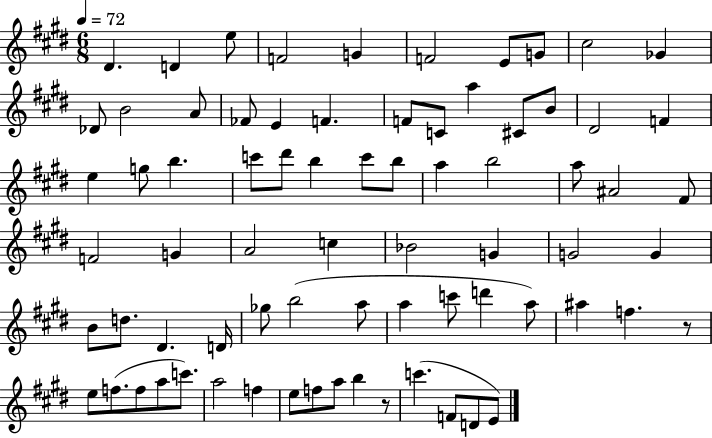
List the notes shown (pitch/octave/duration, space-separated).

D#4/q. D4/q E5/e F4/h G4/q F4/h E4/e G4/e C#5/h Gb4/q Db4/e B4/h A4/e Fb4/e E4/q F4/q. F4/e C4/e A5/q C#4/e B4/e D#4/h F4/q E5/q G5/e B5/q. C6/e D#6/e B5/q C6/e B5/e A5/q B5/h A5/e A#4/h F#4/e F4/h G4/q A4/h C5/q Bb4/h G4/q G4/h G4/q B4/e D5/e. D#4/q. D4/s Gb5/e B5/h A5/e A5/q C6/e D6/q A5/e A#5/q F5/q. R/e E5/e F5/e. F5/e A5/e C6/e. A5/h F5/q E5/e F5/e A5/e B5/q R/e C6/q. F4/e D4/e E4/e